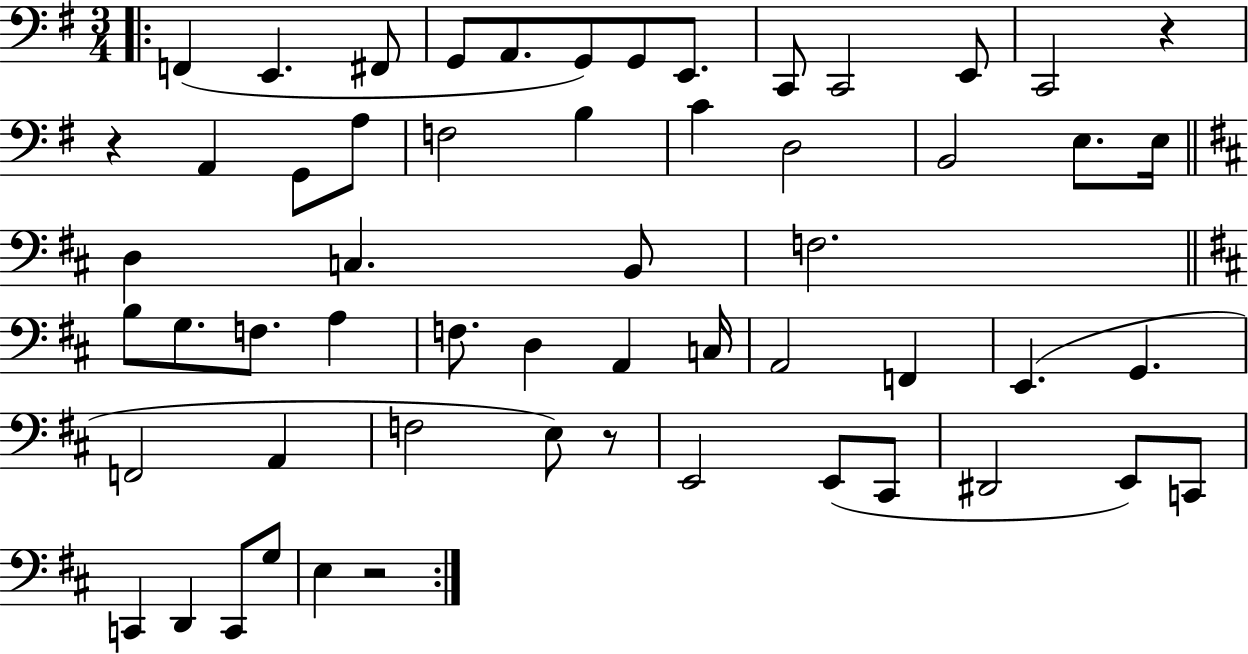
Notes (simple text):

F2/q E2/q. F#2/e G2/e A2/e. G2/e G2/e E2/e. C2/e C2/h E2/e C2/h R/q R/q A2/q G2/e A3/e F3/h B3/q C4/q D3/h B2/h E3/e. E3/s D3/q C3/q. B2/e F3/h. B3/e G3/e. F3/e. A3/q F3/e. D3/q A2/q C3/s A2/h F2/q E2/q. G2/q. F2/h A2/q F3/h E3/e R/e E2/h E2/e C#2/e D#2/h E2/e C2/e C2/q D2/q C2/e G3/e E3/q R/h